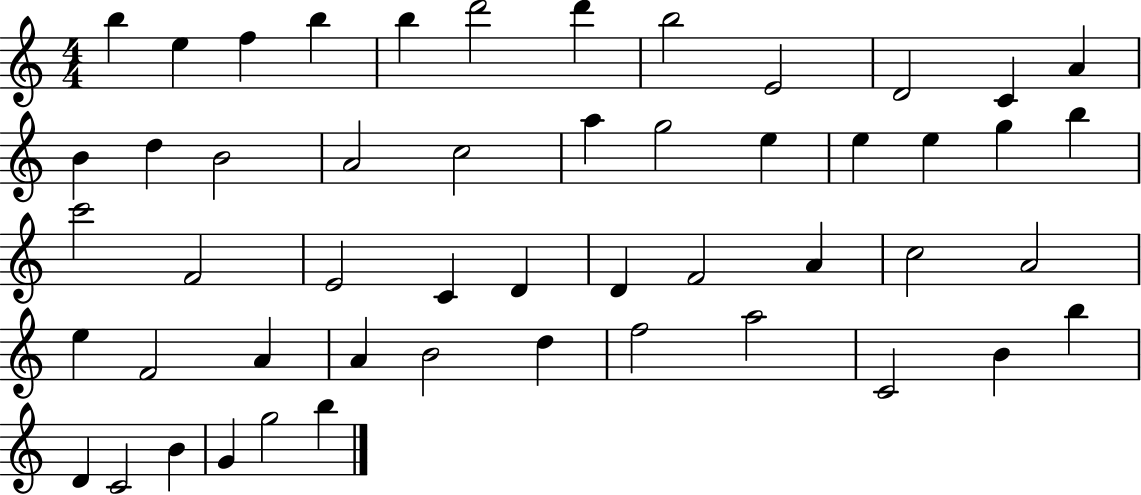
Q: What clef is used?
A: treble